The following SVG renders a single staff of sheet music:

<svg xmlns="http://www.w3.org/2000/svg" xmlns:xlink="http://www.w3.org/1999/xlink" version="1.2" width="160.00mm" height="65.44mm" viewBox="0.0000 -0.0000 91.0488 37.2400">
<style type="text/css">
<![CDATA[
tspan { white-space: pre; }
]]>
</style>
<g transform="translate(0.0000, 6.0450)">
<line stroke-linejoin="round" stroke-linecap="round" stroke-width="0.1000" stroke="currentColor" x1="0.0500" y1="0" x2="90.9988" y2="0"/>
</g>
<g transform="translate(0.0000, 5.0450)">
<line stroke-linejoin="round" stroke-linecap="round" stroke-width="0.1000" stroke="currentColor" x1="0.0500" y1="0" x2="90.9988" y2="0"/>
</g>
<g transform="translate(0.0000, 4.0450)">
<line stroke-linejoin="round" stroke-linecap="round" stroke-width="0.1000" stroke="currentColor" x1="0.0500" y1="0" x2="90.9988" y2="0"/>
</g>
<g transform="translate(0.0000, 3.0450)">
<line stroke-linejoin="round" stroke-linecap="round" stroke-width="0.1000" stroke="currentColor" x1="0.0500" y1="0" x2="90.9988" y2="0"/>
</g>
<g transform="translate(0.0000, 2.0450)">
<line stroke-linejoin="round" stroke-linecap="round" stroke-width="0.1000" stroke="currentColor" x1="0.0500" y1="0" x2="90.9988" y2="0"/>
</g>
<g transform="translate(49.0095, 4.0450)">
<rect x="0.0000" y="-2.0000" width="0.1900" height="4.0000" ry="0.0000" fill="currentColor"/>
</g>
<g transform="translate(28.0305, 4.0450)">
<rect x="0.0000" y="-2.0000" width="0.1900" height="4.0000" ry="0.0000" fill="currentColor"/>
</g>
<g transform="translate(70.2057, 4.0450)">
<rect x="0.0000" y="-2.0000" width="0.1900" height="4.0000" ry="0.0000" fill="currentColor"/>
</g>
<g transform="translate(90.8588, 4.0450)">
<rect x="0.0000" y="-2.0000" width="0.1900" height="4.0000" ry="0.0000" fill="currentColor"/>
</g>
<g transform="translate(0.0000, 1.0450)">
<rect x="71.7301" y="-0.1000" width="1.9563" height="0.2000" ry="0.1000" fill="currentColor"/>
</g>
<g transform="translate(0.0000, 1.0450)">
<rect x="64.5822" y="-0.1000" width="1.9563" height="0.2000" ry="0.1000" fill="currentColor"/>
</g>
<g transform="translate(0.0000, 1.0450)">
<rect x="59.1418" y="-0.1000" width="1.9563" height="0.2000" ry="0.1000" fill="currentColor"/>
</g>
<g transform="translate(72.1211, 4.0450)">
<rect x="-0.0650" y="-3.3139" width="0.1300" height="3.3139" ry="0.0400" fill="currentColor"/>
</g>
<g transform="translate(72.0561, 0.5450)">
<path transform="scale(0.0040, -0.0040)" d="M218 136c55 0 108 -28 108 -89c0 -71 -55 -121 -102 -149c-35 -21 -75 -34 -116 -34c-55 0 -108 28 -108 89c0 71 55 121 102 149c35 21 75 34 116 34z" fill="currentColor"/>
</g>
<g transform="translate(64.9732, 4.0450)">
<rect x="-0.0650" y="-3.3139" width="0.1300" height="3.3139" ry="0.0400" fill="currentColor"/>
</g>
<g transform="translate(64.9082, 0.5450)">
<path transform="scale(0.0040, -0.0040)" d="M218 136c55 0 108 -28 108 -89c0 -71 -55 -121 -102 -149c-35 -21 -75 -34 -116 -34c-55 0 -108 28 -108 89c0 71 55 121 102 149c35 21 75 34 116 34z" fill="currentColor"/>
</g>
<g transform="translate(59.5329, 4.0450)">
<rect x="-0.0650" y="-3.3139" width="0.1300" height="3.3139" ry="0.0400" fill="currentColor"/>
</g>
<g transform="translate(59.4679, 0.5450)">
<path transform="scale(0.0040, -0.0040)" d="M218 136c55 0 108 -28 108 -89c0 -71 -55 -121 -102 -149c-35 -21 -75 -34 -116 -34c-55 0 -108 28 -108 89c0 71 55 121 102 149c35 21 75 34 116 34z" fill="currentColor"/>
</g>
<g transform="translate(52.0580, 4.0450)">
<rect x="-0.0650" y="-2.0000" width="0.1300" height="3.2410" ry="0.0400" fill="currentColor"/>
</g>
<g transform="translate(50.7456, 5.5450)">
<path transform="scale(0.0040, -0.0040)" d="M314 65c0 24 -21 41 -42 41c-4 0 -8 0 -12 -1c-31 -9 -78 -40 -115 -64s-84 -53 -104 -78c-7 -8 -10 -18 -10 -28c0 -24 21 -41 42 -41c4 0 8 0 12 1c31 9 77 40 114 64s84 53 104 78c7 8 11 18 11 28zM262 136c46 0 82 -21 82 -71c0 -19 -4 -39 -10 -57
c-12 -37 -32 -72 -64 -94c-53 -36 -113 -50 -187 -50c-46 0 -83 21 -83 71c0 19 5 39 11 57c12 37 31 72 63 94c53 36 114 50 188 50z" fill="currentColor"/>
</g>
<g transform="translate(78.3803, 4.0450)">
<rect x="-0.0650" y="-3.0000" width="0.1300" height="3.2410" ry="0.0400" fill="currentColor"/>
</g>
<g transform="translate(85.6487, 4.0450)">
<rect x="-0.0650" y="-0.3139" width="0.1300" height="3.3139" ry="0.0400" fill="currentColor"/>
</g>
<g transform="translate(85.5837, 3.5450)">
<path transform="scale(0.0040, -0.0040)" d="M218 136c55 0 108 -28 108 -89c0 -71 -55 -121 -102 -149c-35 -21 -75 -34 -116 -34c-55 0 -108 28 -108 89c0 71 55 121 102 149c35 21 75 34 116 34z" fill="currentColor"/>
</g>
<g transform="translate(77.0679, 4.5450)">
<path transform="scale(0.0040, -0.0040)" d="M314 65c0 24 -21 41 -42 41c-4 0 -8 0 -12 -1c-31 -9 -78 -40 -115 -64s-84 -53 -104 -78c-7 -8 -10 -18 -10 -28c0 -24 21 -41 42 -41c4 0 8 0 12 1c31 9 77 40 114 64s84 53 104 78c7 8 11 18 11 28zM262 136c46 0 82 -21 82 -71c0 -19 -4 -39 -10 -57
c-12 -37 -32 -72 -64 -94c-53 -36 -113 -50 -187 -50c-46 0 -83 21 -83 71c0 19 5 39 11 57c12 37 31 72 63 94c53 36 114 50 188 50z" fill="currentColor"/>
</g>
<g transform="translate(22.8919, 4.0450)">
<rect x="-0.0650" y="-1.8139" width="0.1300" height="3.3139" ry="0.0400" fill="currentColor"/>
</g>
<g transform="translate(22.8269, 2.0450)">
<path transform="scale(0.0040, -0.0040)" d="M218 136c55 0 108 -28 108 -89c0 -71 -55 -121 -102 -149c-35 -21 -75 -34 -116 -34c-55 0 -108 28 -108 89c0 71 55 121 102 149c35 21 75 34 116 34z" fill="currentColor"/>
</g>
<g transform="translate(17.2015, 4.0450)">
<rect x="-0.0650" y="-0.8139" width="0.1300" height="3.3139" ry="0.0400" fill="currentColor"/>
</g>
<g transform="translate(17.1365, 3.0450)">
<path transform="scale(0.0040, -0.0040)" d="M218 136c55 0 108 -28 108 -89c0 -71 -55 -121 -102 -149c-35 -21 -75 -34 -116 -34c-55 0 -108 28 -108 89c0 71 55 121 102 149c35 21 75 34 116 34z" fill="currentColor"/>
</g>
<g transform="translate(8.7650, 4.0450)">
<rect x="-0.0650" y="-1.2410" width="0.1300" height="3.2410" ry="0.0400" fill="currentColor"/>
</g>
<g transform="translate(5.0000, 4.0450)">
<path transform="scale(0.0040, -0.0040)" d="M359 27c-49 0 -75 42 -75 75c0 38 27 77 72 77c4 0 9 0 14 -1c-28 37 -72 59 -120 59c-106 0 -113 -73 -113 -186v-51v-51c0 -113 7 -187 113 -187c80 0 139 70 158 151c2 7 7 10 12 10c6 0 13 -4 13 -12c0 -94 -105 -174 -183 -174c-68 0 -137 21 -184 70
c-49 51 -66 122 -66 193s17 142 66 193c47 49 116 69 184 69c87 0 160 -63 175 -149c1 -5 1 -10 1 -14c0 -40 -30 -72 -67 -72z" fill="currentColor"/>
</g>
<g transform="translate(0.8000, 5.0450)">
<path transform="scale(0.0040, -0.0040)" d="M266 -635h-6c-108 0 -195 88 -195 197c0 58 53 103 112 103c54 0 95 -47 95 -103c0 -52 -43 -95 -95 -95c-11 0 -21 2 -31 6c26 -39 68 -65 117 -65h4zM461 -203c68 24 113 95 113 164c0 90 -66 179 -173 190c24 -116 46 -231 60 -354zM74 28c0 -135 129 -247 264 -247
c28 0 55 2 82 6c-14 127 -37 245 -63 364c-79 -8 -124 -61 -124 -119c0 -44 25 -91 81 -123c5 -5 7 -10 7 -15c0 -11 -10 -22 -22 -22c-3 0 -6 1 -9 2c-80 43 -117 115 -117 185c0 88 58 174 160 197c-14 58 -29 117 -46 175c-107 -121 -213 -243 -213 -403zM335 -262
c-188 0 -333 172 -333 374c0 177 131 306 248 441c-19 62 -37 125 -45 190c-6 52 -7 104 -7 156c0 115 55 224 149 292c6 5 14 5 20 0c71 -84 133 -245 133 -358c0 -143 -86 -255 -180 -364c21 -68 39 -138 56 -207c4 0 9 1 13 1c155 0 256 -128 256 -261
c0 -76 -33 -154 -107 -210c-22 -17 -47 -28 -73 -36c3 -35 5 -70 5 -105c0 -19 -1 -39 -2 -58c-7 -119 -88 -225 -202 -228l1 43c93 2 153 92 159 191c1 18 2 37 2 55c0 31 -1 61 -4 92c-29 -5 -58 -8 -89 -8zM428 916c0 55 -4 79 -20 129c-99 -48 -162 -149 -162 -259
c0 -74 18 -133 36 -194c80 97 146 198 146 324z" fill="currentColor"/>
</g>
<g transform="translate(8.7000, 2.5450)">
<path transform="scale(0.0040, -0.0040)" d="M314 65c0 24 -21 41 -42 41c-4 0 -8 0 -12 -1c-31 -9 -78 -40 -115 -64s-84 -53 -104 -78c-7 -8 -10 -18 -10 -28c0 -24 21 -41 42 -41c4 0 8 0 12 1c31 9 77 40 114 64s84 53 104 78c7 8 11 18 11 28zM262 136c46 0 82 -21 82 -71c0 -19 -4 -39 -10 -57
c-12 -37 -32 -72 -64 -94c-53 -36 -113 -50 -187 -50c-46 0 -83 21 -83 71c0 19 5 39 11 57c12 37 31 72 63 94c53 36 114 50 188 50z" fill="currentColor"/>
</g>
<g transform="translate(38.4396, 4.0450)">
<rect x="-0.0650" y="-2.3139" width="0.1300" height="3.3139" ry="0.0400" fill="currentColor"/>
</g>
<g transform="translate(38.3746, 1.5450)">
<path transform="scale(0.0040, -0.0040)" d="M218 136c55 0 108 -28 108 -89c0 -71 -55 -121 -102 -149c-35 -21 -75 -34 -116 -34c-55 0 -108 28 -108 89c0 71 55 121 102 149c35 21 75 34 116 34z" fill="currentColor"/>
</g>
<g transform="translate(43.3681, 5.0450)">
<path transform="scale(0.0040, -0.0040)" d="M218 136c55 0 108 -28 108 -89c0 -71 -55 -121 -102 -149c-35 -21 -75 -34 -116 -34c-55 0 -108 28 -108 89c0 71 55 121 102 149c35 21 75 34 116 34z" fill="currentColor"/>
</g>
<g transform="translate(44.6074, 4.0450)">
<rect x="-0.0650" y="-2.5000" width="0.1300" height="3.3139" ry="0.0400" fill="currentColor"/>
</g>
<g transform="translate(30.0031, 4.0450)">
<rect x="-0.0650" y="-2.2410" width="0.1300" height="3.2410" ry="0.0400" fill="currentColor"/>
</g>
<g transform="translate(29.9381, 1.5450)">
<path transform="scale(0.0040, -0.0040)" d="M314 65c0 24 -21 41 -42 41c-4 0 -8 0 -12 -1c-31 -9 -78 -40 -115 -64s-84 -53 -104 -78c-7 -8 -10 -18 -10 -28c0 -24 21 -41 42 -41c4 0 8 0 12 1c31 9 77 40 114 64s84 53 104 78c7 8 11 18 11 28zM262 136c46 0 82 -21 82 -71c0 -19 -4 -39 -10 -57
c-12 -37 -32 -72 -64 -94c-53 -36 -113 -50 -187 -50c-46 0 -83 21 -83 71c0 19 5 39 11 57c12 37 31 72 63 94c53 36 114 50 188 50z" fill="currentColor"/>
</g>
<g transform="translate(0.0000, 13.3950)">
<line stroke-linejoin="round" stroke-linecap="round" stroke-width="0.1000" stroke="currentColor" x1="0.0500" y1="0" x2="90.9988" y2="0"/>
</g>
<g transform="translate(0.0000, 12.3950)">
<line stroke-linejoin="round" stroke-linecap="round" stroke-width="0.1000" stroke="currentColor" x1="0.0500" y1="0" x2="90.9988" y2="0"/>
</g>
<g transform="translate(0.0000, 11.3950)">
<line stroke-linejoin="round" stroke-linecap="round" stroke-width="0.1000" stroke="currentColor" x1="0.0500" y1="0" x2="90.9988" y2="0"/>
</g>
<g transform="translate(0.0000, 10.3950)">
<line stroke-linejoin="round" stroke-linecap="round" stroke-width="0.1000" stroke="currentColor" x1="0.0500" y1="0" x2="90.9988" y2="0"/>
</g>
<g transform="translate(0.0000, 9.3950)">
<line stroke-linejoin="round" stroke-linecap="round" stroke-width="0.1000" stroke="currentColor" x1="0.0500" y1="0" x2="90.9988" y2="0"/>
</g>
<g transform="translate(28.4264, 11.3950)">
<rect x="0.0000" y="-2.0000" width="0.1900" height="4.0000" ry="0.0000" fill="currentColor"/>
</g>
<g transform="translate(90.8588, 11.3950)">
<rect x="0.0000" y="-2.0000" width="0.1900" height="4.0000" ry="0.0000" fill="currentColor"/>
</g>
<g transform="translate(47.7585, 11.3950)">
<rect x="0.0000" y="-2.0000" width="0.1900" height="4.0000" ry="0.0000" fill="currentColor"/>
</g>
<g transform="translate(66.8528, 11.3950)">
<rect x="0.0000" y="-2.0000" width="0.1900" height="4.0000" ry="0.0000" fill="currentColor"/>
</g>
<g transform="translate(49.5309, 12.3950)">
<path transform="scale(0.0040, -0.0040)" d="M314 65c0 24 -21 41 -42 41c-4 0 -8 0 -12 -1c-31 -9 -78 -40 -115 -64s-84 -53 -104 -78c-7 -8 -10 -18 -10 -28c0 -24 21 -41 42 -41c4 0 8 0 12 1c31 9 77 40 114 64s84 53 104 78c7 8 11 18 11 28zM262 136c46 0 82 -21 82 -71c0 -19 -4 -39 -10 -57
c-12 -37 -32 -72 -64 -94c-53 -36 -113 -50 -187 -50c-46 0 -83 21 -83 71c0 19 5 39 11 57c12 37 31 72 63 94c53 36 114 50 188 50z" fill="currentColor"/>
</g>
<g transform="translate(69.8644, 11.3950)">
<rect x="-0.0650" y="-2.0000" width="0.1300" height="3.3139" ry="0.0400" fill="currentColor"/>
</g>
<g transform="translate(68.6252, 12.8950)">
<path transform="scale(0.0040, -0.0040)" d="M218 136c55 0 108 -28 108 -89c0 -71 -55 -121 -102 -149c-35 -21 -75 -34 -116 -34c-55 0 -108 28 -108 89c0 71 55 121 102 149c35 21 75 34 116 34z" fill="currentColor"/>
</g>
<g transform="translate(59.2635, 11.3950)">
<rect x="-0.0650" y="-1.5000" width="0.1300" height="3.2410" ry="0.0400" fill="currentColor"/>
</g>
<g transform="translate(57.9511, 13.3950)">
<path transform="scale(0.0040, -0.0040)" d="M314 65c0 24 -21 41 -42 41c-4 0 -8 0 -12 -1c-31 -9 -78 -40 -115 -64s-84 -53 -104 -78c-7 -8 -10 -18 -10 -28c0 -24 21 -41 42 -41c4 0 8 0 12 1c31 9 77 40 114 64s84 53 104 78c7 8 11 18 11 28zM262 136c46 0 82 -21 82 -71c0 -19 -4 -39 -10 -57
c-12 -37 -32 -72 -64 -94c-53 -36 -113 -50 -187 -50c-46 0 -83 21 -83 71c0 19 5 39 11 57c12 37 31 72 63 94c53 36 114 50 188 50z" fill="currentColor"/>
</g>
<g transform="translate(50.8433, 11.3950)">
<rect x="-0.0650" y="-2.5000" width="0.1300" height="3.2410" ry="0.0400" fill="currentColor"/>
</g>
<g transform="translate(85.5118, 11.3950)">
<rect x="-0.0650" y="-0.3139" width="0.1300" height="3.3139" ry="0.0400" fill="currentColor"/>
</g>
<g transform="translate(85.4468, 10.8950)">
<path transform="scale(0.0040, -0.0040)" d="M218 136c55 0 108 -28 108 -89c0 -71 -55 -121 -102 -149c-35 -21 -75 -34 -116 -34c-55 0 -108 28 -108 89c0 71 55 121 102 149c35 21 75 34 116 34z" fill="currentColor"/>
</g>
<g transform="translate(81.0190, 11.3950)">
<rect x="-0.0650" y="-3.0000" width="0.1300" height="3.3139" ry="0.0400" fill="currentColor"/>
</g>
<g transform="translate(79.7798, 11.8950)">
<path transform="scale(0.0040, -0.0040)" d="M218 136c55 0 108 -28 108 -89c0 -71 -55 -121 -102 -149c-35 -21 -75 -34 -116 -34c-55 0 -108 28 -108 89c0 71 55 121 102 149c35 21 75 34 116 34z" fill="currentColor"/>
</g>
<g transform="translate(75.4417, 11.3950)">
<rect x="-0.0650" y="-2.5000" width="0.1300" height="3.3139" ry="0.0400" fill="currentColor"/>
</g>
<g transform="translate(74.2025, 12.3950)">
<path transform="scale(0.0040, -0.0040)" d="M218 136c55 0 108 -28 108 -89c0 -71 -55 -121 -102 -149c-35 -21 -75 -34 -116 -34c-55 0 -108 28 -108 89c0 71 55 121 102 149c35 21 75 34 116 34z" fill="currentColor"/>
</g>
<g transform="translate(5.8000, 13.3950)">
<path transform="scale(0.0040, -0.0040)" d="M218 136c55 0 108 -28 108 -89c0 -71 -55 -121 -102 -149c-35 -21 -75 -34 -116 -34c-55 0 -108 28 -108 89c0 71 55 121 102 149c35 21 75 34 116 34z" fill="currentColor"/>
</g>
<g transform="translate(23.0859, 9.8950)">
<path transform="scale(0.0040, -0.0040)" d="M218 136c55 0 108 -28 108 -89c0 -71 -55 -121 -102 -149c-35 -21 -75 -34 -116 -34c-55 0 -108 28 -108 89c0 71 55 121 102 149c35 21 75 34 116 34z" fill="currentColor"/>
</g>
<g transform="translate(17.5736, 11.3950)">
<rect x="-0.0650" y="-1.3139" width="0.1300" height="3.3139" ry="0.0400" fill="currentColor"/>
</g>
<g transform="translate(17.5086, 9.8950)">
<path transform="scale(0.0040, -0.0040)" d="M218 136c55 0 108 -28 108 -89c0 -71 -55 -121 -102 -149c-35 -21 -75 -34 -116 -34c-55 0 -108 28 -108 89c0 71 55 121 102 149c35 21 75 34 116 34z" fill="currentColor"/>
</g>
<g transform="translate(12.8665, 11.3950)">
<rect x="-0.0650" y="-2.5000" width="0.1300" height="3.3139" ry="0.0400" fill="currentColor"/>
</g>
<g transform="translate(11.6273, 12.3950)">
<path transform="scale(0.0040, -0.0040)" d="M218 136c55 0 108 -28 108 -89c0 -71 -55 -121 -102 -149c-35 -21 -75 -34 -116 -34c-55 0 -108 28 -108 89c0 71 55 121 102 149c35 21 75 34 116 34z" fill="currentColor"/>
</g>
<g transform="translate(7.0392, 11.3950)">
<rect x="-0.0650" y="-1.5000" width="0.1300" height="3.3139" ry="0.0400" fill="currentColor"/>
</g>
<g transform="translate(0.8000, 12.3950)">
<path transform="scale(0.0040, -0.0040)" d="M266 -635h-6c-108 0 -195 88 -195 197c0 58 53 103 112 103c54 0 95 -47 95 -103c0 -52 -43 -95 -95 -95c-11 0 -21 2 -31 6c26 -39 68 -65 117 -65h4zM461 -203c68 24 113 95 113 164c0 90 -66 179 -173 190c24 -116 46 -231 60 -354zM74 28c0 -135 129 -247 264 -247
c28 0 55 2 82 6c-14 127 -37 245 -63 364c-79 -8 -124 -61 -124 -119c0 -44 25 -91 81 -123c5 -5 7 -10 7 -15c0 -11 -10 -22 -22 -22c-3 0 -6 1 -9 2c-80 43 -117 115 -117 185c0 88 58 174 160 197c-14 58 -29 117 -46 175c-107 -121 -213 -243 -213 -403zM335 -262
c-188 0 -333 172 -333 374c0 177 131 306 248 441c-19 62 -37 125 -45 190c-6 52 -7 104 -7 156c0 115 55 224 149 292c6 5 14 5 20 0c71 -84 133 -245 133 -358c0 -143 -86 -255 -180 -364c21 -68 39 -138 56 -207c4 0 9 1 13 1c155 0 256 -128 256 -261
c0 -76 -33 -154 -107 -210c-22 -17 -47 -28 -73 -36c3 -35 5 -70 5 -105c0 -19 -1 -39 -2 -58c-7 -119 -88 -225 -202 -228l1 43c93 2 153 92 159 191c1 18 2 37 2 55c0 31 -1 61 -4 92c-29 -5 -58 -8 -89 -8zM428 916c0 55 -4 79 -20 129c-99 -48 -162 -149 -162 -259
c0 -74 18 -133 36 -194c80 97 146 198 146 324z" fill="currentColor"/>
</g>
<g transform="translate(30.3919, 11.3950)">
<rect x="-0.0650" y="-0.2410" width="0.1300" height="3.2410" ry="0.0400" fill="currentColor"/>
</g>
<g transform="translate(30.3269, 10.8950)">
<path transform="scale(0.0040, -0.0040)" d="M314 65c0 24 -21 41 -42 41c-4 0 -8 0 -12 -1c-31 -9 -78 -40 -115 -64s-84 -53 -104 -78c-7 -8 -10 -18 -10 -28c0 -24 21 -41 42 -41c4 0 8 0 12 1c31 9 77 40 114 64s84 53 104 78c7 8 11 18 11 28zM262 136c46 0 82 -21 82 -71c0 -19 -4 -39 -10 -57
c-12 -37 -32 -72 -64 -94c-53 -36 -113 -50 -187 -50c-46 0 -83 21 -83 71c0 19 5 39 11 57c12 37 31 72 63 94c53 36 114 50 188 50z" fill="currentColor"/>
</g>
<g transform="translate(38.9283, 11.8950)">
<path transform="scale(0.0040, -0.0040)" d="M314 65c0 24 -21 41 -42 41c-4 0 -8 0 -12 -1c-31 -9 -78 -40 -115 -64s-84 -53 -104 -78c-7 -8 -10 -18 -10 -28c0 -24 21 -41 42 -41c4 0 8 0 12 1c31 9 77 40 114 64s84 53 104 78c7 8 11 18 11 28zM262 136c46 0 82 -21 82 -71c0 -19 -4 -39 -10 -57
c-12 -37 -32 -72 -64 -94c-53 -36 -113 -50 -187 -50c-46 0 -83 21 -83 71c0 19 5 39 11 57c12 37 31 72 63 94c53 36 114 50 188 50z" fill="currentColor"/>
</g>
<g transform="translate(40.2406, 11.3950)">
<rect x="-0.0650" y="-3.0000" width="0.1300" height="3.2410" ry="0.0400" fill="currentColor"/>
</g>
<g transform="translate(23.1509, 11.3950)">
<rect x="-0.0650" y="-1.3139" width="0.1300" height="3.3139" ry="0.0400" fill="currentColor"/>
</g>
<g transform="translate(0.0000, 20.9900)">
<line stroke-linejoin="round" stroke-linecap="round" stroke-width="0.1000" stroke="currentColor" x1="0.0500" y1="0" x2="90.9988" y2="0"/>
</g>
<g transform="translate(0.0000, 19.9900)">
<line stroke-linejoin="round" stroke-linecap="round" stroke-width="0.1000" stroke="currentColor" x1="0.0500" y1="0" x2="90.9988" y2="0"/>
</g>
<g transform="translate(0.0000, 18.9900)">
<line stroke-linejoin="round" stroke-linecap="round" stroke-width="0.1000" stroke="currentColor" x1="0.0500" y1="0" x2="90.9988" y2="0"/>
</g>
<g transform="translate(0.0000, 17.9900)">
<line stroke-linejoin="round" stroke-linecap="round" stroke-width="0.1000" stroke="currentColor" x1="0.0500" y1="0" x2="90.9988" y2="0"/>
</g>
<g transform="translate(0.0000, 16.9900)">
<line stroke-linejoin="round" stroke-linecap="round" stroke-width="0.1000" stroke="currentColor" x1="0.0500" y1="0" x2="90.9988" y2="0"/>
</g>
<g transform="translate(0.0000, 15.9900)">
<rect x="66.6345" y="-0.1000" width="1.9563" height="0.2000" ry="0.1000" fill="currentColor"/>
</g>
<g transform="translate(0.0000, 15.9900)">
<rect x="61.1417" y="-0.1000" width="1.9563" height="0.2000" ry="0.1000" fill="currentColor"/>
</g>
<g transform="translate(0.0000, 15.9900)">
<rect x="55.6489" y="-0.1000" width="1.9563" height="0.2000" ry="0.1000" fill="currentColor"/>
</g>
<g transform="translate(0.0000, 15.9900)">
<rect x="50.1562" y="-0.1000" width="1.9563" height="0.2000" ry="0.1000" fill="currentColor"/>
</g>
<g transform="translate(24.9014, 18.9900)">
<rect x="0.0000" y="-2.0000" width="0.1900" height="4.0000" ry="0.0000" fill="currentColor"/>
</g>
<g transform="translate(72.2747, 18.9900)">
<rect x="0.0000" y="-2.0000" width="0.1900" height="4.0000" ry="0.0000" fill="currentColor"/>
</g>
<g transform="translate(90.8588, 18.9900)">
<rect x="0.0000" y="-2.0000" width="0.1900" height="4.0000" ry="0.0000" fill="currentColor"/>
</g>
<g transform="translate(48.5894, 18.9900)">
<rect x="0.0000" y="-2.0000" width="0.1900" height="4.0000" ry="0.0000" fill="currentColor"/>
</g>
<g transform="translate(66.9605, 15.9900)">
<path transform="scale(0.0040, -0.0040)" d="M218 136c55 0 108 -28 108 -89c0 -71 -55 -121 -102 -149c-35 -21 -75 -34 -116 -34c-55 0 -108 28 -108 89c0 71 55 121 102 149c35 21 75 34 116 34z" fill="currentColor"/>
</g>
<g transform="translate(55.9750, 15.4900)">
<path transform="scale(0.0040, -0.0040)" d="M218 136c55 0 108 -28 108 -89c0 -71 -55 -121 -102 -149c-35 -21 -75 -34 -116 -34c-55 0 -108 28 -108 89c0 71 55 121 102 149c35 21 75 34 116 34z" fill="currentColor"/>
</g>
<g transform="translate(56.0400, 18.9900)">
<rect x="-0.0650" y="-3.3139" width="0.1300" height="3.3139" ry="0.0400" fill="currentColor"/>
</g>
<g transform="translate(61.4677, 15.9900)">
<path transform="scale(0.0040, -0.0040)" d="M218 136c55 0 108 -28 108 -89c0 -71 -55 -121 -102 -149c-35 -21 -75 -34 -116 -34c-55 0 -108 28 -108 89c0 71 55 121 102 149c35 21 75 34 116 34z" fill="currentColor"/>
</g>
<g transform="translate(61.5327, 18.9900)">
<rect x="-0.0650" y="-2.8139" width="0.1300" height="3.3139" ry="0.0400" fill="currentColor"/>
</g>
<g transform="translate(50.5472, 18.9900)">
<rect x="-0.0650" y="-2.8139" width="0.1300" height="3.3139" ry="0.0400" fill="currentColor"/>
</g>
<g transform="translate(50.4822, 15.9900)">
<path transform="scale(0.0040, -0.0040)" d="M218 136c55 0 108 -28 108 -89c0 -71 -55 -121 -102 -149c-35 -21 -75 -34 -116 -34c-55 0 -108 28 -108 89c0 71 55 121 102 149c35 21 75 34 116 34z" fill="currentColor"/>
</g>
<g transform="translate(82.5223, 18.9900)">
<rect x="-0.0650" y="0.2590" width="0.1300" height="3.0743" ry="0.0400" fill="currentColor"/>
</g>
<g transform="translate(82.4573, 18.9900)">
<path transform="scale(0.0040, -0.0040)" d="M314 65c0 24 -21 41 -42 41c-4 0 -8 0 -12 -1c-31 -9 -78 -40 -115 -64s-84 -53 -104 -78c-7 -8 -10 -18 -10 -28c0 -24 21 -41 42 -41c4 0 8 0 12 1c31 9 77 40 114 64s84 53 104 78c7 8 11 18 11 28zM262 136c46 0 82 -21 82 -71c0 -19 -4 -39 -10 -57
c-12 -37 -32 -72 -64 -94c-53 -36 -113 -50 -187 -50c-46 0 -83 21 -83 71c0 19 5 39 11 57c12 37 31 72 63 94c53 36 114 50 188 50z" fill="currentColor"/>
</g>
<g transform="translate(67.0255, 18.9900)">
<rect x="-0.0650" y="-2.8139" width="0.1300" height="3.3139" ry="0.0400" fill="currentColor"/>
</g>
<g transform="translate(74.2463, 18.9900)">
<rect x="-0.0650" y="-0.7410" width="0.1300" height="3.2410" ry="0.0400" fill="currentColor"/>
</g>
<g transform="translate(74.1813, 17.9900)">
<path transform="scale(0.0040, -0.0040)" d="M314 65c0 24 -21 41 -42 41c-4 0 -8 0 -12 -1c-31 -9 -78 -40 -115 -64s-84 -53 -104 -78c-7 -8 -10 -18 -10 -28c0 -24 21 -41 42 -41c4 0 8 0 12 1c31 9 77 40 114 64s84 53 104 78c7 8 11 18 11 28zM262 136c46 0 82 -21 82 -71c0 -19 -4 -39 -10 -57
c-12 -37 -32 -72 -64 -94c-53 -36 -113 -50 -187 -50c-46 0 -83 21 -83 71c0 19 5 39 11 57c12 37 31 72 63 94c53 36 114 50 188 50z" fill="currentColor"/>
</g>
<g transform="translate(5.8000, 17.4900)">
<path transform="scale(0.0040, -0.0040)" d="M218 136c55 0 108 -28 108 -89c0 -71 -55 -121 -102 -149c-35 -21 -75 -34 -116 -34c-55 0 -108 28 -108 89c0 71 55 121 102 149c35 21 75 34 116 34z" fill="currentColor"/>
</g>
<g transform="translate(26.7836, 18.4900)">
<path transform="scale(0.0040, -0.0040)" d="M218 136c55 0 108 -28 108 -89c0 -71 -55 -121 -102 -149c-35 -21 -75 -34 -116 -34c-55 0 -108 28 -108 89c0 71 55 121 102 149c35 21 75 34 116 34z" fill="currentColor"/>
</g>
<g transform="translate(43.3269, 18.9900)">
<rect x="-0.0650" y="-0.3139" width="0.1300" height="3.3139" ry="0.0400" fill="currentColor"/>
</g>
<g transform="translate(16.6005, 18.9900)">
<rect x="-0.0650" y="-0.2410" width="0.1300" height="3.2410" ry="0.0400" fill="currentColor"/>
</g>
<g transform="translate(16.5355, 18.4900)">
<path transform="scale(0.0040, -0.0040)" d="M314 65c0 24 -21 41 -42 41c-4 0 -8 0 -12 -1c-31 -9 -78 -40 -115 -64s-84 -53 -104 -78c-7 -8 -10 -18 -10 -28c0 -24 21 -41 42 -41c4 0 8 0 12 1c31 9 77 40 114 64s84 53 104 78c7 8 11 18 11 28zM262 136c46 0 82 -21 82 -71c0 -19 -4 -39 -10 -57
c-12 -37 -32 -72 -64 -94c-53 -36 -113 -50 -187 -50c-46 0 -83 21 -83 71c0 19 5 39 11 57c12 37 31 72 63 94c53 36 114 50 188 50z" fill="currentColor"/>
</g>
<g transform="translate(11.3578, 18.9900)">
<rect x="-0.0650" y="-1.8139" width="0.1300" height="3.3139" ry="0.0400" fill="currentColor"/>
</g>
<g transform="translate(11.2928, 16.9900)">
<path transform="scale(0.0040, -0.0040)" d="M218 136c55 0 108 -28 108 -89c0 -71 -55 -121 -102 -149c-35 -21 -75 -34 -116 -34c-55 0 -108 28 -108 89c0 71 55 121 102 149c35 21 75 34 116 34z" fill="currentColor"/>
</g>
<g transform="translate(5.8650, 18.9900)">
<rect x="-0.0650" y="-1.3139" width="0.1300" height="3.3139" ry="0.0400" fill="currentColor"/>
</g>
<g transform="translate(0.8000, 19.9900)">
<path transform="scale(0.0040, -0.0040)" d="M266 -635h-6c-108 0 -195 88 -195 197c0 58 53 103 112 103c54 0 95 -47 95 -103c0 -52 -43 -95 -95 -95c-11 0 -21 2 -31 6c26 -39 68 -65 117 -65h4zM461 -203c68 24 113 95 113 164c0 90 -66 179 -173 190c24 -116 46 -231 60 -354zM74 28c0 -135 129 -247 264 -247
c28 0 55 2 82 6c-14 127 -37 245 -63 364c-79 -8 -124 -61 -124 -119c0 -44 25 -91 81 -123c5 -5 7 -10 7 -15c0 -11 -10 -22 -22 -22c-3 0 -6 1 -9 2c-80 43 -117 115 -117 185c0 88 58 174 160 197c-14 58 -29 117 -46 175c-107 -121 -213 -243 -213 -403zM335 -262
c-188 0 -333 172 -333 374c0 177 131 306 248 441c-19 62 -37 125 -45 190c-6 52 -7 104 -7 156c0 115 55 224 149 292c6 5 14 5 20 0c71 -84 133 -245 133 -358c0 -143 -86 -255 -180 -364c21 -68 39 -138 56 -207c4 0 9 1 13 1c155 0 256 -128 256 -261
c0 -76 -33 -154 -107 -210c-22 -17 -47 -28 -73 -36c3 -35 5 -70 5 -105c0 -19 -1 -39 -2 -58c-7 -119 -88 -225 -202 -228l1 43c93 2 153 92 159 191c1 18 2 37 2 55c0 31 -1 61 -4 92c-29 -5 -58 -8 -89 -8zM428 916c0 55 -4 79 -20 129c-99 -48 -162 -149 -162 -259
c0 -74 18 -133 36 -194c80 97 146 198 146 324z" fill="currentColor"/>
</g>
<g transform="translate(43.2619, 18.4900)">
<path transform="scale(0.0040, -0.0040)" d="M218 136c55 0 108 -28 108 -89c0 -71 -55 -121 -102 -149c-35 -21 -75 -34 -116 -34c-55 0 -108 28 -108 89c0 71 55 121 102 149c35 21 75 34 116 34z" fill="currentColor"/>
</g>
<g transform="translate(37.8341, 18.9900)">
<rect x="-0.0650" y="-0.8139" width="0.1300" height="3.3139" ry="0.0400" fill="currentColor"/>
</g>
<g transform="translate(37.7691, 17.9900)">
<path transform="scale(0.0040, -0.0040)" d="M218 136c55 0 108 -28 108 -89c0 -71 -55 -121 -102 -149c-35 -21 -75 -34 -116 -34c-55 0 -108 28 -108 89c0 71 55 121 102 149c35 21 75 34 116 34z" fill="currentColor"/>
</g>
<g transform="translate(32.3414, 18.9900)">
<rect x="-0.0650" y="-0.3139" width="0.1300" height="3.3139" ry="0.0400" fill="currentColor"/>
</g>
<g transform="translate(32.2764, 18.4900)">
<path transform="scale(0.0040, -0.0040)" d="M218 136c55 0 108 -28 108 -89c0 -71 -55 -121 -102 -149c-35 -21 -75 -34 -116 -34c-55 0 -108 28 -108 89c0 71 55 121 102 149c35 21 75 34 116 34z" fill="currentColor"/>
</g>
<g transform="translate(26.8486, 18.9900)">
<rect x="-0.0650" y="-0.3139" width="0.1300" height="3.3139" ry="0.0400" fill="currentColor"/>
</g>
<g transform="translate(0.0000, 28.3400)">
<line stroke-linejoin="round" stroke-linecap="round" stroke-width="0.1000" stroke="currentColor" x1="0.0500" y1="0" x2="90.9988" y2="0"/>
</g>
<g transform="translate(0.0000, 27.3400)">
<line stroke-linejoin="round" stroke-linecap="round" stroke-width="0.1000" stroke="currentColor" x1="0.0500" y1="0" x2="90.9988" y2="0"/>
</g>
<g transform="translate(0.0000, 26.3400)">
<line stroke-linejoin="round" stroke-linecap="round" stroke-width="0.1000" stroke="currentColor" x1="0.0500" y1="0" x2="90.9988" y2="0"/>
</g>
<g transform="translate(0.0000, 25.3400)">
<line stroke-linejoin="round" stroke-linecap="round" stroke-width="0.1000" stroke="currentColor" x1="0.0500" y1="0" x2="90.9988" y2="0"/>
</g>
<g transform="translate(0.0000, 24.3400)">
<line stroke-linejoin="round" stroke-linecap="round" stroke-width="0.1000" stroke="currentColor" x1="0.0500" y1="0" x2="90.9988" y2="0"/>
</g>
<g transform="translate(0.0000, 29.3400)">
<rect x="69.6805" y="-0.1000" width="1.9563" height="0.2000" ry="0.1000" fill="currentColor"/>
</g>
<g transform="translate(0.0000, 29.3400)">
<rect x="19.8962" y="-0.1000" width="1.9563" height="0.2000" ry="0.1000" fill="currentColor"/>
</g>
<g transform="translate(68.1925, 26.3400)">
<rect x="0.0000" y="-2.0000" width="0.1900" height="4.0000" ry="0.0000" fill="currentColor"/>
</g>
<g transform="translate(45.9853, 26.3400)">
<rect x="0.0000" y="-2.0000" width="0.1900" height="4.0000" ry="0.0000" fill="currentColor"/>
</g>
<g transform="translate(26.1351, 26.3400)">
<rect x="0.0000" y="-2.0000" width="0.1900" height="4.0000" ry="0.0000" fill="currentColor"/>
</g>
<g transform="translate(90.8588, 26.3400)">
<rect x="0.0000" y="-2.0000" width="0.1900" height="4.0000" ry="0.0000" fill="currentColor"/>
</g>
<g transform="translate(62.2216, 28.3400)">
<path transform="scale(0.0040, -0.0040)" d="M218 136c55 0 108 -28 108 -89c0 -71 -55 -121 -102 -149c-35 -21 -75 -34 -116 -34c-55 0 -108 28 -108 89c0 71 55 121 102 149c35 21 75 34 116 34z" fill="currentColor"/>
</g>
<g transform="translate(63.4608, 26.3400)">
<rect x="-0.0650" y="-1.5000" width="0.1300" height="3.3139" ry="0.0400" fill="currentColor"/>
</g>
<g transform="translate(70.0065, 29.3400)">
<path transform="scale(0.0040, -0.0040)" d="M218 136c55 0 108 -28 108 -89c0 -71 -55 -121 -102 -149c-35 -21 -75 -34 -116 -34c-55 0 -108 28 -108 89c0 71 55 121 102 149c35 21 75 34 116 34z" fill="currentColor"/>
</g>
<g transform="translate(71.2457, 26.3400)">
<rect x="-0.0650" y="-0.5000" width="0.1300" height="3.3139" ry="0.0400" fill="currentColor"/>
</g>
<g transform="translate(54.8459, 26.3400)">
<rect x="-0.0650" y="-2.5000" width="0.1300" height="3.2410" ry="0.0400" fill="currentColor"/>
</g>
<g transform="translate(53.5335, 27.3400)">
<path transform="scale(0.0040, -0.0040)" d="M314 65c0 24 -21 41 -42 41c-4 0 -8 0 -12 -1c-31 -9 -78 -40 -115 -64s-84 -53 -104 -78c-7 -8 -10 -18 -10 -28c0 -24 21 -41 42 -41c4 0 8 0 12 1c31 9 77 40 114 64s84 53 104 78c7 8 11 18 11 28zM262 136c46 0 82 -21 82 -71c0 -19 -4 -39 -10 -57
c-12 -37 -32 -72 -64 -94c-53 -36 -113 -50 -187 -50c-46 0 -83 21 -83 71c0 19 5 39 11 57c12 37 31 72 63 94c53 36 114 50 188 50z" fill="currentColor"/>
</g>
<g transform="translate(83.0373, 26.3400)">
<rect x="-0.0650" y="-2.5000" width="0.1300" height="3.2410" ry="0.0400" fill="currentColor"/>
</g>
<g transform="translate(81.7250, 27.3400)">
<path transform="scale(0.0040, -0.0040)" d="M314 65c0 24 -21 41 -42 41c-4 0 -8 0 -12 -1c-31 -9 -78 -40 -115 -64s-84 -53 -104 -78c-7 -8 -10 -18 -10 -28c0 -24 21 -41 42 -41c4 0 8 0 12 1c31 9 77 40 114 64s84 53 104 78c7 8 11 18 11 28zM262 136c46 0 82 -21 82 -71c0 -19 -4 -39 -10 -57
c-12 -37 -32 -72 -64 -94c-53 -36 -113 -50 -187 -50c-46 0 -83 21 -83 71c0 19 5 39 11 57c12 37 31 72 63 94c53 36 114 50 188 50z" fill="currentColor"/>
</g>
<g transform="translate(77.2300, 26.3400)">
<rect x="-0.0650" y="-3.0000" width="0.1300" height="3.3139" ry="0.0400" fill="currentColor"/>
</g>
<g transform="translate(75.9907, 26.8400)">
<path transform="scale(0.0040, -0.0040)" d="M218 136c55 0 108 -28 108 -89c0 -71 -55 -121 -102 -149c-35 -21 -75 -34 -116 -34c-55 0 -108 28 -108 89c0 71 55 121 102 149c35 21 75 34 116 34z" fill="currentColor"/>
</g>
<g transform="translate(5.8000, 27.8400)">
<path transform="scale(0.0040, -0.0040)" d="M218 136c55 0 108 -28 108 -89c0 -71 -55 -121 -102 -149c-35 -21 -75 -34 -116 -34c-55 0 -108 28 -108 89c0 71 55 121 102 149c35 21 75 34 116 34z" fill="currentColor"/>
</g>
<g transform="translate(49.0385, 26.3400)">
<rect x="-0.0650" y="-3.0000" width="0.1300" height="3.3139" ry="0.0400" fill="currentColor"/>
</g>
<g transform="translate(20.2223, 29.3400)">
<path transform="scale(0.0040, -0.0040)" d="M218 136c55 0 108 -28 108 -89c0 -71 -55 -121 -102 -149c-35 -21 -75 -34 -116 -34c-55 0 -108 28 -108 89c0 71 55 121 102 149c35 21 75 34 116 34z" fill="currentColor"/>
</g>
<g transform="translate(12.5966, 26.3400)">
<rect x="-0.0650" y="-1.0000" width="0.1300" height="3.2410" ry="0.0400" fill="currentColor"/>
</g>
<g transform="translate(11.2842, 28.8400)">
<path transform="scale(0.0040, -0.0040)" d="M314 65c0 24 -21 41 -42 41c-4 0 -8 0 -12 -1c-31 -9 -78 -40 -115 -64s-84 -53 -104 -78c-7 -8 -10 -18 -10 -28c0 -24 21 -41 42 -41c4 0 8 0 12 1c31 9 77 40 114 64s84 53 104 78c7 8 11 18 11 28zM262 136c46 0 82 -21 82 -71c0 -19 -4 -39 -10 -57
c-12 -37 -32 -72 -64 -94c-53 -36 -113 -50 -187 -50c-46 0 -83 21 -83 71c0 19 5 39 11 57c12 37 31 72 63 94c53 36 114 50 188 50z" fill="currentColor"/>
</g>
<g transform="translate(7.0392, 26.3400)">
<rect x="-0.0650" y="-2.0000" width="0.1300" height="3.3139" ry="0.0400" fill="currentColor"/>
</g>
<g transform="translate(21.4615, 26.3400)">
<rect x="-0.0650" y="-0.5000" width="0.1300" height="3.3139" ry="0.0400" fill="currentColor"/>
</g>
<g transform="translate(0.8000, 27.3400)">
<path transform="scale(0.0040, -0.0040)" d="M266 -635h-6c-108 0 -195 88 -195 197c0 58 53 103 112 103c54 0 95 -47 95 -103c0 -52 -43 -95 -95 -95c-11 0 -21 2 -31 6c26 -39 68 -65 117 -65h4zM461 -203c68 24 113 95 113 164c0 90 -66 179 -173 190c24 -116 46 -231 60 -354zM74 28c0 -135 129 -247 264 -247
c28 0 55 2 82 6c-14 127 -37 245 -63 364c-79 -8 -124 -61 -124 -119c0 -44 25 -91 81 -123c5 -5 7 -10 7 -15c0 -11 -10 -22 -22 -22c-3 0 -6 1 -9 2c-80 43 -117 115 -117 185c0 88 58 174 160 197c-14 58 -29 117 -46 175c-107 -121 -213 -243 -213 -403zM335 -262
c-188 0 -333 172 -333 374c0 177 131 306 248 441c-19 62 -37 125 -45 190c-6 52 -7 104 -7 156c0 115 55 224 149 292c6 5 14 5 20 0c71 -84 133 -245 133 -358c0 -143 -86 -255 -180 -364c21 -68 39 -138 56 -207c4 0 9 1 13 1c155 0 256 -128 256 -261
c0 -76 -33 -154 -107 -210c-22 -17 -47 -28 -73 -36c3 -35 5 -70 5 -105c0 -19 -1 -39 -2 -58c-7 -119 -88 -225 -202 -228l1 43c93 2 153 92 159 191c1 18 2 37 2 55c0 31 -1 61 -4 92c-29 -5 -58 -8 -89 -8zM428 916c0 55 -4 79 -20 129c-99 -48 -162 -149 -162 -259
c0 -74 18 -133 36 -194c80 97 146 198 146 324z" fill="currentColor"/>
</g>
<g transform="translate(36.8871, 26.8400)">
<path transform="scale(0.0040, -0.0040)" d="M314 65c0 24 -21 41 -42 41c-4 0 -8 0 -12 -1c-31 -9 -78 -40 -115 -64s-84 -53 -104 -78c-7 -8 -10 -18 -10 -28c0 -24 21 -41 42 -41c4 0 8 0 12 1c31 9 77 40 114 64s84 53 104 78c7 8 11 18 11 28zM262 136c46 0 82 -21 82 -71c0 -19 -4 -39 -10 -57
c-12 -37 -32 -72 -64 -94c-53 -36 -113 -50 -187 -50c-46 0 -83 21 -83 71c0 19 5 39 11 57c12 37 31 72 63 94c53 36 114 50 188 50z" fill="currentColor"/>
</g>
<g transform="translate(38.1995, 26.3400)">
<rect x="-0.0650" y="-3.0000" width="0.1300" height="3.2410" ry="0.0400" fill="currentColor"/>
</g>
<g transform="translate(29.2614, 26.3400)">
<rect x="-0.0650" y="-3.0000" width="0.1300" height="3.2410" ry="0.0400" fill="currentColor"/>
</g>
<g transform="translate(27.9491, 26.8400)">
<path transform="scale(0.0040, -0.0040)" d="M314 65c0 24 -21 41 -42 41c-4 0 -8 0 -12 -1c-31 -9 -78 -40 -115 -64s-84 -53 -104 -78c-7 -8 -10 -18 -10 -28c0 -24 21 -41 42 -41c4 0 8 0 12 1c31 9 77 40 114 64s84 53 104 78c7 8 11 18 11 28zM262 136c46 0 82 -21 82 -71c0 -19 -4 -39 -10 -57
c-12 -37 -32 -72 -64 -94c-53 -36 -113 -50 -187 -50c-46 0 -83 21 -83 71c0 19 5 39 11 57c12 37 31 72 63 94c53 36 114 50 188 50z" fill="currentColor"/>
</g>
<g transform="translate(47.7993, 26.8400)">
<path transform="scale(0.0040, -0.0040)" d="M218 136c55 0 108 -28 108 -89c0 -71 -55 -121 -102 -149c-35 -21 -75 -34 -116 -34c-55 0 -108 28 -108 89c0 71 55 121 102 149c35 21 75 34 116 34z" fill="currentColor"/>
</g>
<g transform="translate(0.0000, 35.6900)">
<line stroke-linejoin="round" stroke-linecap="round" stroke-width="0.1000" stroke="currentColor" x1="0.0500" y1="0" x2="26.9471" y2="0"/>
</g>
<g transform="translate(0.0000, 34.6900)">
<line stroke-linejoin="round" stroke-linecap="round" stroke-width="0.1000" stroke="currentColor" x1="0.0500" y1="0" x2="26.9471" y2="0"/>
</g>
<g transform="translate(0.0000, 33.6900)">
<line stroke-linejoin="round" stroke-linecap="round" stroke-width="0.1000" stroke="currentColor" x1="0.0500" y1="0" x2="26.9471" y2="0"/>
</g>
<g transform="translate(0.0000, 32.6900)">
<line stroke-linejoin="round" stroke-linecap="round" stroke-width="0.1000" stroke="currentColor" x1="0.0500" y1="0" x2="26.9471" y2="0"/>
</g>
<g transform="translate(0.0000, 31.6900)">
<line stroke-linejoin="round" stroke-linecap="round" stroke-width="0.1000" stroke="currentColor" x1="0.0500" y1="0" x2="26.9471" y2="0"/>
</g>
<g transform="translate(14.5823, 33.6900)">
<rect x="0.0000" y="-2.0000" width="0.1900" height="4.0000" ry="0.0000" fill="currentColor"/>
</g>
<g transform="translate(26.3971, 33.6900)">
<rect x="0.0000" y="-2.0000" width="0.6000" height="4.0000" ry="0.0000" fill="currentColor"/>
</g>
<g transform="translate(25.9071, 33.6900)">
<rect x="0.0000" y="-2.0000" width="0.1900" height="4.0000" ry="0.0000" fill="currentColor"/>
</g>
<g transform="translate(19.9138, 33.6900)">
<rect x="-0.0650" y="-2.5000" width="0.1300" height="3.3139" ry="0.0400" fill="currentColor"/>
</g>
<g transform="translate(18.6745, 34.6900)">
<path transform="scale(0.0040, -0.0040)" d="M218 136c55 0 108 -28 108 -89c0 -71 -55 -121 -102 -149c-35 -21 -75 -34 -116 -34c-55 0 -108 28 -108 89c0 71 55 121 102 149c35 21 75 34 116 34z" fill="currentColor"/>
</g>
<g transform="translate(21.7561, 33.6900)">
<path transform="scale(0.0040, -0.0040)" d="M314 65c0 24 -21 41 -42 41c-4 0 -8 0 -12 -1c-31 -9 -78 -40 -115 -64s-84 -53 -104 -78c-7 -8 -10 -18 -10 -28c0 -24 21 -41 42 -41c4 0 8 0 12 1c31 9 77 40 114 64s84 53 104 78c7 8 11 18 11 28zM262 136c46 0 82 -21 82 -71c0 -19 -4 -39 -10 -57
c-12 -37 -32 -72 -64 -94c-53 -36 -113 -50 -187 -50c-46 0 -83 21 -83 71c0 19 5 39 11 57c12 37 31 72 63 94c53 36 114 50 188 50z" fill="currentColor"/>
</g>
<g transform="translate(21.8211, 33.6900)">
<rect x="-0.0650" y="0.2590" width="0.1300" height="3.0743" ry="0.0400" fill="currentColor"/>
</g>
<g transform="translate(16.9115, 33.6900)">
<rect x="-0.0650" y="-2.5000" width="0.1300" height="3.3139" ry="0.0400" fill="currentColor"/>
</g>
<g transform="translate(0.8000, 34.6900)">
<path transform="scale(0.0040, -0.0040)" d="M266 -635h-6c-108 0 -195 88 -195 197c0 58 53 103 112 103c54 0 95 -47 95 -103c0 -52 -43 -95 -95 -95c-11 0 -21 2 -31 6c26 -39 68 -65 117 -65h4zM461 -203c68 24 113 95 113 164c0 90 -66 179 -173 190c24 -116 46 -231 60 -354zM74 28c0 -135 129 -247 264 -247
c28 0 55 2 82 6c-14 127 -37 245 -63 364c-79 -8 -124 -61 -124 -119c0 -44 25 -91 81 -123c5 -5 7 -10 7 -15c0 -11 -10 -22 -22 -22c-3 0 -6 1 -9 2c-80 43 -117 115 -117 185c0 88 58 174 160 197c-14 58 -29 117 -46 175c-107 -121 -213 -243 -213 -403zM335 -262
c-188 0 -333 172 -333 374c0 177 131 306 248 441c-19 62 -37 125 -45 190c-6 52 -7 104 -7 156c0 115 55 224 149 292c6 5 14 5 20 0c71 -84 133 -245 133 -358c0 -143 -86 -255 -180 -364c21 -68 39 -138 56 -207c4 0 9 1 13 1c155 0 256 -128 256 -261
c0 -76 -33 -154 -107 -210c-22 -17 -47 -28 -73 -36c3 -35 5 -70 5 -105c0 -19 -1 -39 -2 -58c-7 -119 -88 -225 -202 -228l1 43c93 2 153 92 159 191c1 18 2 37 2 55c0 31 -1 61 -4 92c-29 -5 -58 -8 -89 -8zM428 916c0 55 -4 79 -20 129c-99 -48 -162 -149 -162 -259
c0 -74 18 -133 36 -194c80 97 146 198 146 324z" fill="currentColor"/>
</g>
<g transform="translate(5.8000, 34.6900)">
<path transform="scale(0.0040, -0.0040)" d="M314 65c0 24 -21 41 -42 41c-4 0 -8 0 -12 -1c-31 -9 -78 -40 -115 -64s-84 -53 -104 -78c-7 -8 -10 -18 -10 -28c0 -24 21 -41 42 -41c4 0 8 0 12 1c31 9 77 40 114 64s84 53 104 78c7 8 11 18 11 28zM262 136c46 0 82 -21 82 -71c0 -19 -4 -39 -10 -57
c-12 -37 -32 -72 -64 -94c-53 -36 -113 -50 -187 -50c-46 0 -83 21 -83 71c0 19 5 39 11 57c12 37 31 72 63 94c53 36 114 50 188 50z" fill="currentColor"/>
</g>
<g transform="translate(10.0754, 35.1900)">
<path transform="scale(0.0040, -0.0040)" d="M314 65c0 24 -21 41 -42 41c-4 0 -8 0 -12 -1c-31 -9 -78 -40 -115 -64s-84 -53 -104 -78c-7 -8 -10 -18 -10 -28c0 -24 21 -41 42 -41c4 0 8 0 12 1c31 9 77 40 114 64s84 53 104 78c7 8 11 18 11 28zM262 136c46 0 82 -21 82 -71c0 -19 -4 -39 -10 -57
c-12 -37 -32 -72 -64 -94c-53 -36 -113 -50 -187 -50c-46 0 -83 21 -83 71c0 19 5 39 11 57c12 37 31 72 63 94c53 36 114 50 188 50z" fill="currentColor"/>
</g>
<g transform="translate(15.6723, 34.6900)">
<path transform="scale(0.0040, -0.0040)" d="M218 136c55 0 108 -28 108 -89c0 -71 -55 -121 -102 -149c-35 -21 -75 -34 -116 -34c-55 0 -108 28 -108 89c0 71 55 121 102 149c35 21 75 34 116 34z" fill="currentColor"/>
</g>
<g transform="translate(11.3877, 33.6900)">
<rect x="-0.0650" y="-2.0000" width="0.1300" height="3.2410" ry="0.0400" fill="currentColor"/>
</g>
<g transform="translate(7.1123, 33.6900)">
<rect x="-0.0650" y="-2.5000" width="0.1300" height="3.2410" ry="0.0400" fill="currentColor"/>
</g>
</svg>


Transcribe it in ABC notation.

X:1
T:
M:C
L:1/8
K:C
e4 d2 f2 | g4 g2 G2 | F4 b2 b2 | b2 A4 c2 |
E2 G2 e2 e2 | c4 A4 | G4 E4 | F2 G2 A2 c2 |
e2 f2 c4 | c2 c2 d2 c2 | a2 b2 a2 a2 | d4 B4 |
F2 D4 C2 | A4 A4 | A2 G4 E2 | C2 A2 G4 |
G4 F4 | G2 G2 B4 |]